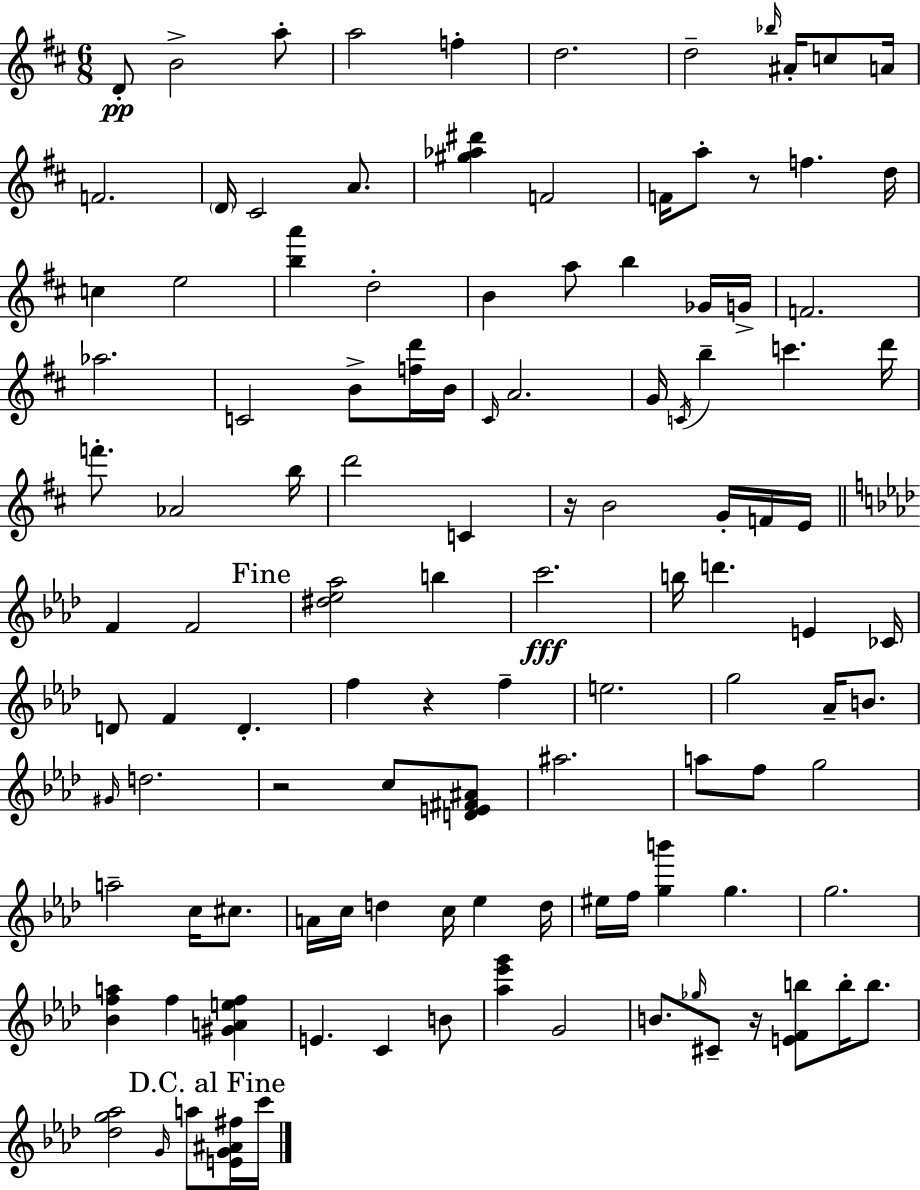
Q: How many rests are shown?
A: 5